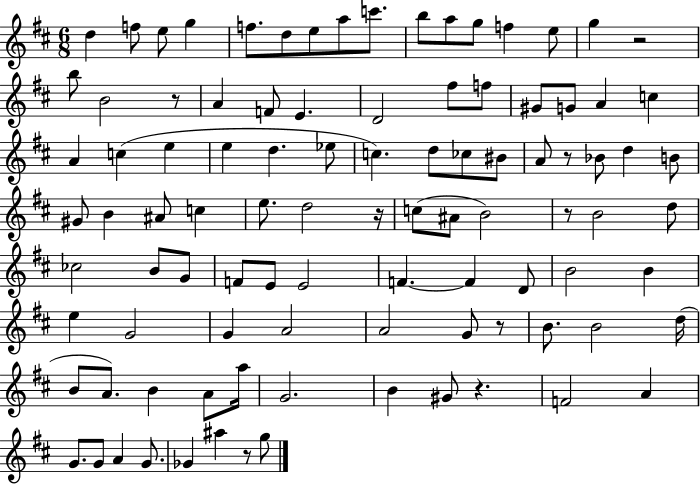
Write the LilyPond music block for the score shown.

{
  \clef treble
  \numericTimeSignature
  \time 6/8
  \key d \major
  d''4 f''8 e''8 g''4 | f''8. d''8 e''8 a''8 c'''8. | b''8 a''8 g''8 f''4 e''8 | g''4 r2 | \break b''8 b'2 r8 | a'4 f'8 e'4. | d'2 fis''8 f''8 | gis'8 g'8 a'4 c''4 | \break a'4 c''4( e''4 | e''4 d''4. ees''8 | c''4.) d''8 ces''8 bis'8 | a'8 r8 bes'8 d''4 b'8 | \break gis'8 b'4 ais'8 c''4 | e''8. d''2 r16 | c''8( ais'8 b'2) | r8 b'2 d''8 | \break ces''2 b'8 g'8 | f'8 e'8 e'2 | f'4.~ f'4 d'8 | b'2 b'4 | \break e''4 g'2 | g'4 a'2 | a'2 g'8 r8 | b'8. b'2 d''16( | \break b'8 a'8.) b'4 a'8 a''16 | g'2. | b'4 gis'8 r4. | f'2 a'4 | \break g'8. g'8 a'4 g'8. | ges'4 ais''4 r8 g''8 | \bar "|."
}